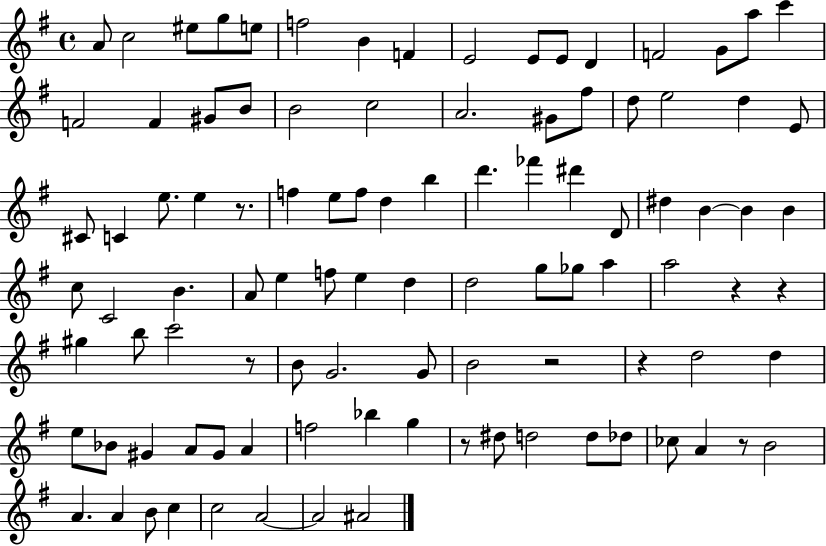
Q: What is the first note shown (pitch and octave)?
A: A4